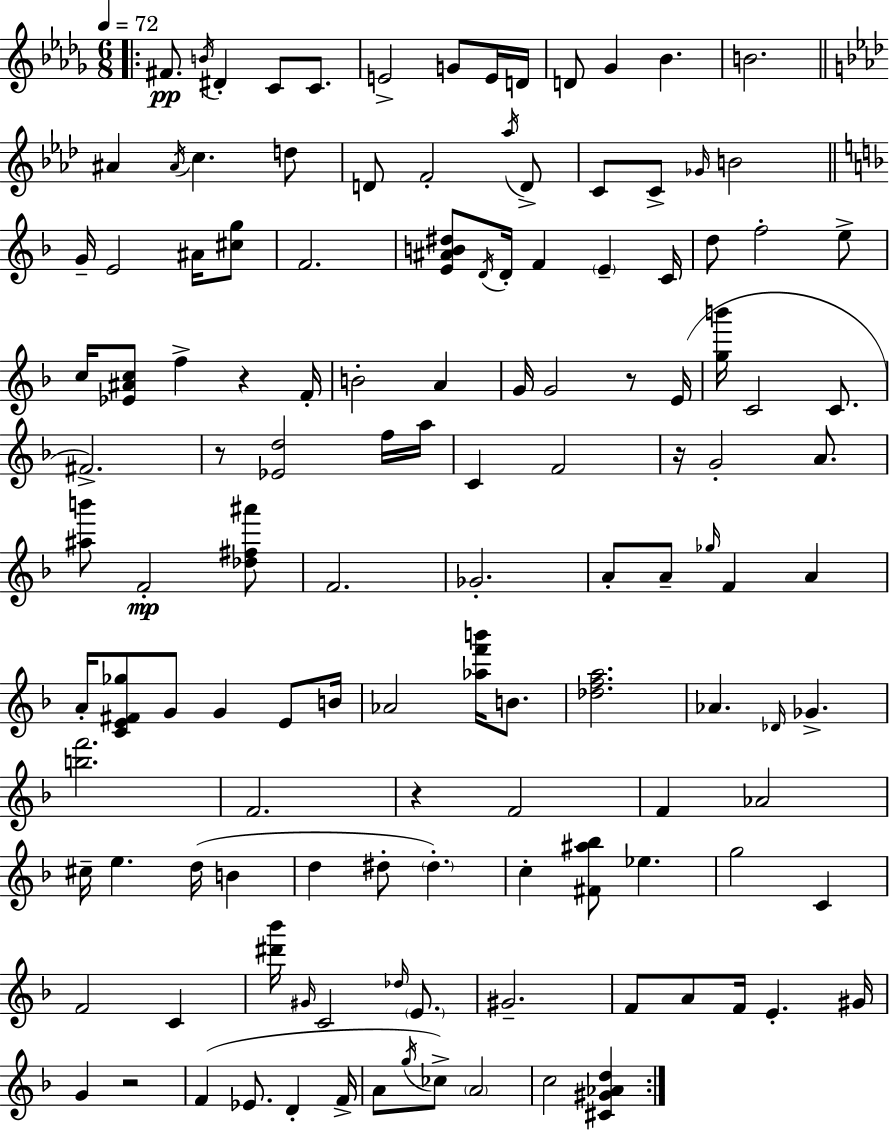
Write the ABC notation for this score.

X:1
T:
M:6/8
L:1/8
Q:1/4=72
K:Bbm
|: !pp!^F3/2 {/=B/2} .^D2 C C3/2 | !accent!=E4 =G =E/2 =D/2 | =D G2 B3 | =B6 ||
K:Ab
^A2 {/^A/2} c3 =d | =D .F4 {/a/2} !accent!=D | C !accent!C {_G/2} =B4 ||
K:F
!tenuto!G/2 E4 ^A/2 [^cg] | F6 | [E^A=B^d] {/=D/2} .=D/2 F2 !tenuto!E2 C/2 | d .f4 !accent!e |
c/2 [_E^Ac] !accent!f2 z2 .F/2 | .=B4 A2 | G/2 G4 z (E/2 | [g=b']/2 C4 C3/2 |
!accent!^F6) | z [_Ed]4 f/2 a/2 | C2 F4 | z/2 .G4 A3/2 |
[^a=b'] !mp!.F4 [_d^f^a'] | F6 | ._G6 | .A !tenuto!A {_g/2} F2 A2 |
.A/2 [CE^F_g] =G =G2 E =B/2 | _A4 [_af'=b']/2 =B3/2 | [_dfa]6 | _A3 {_D/2} !accent!_G3 |
[=bf']6 | F6 | z2 F4 | F2 _A4 |
!tenuto!^c/2 e3 (d/2 =B2 | d2 .^d .^d3) | .c2 [^F^ab] _e3 | g4 C2 |
F4 C2 | [^d'b']/2 {^G/2} C4 {_d/2} E3/2 | !tenuto!^G6 | F A F/2 .E3 ^G/2 |
G2 z4 | (F2 _E3/2 .D2 !accent!F/2 | A {/g/2} !accent!_c) A4 | c4 [^C^G_Ad]2 :|